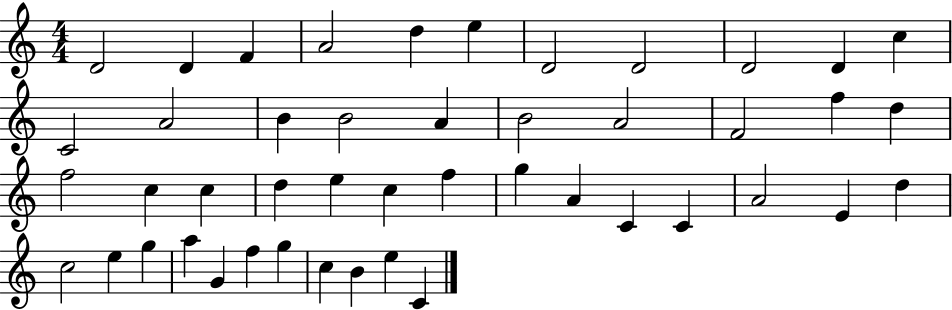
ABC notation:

X:1
T:
M:4/4
L:1/8
K:C
D4 D2 F2 | A4 d2 e2 | D4 D4 | D4 D2 c2 |
C4 A4 | B2 B4 A2 | B4 A4 | F4 f2 d2 |
f4 c2 c2 | d2 e2 c2 f2 | g2 A2 C2 C2 | A4 E2 d2 |
c4 e2 g2 | a2 G2 f2 g2 | c2 B2 e2 C2 |]